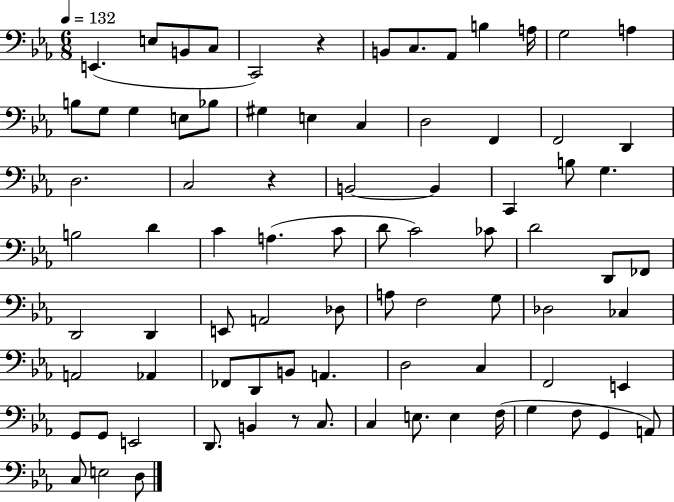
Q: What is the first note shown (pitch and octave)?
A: E2